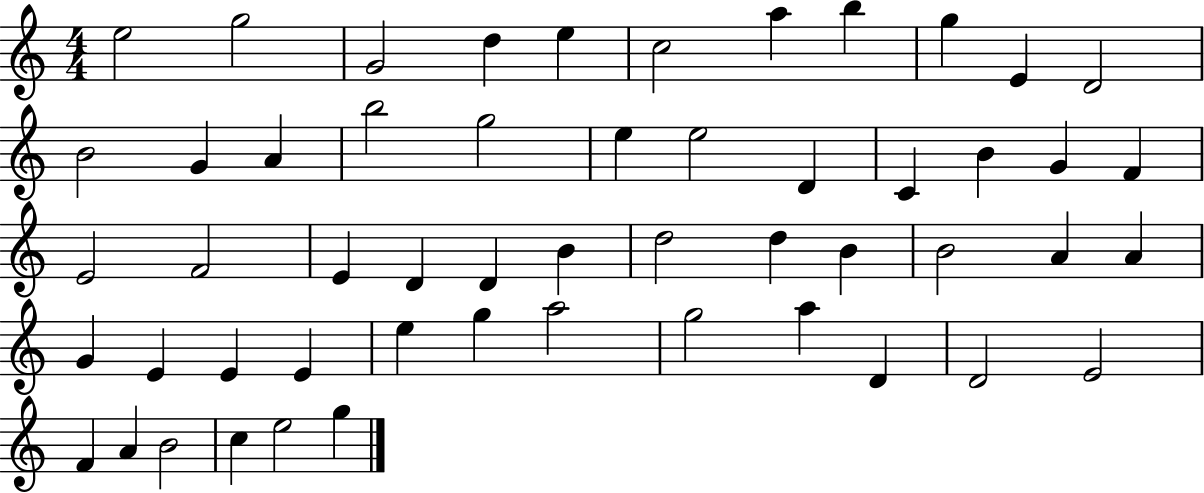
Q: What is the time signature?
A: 4/4